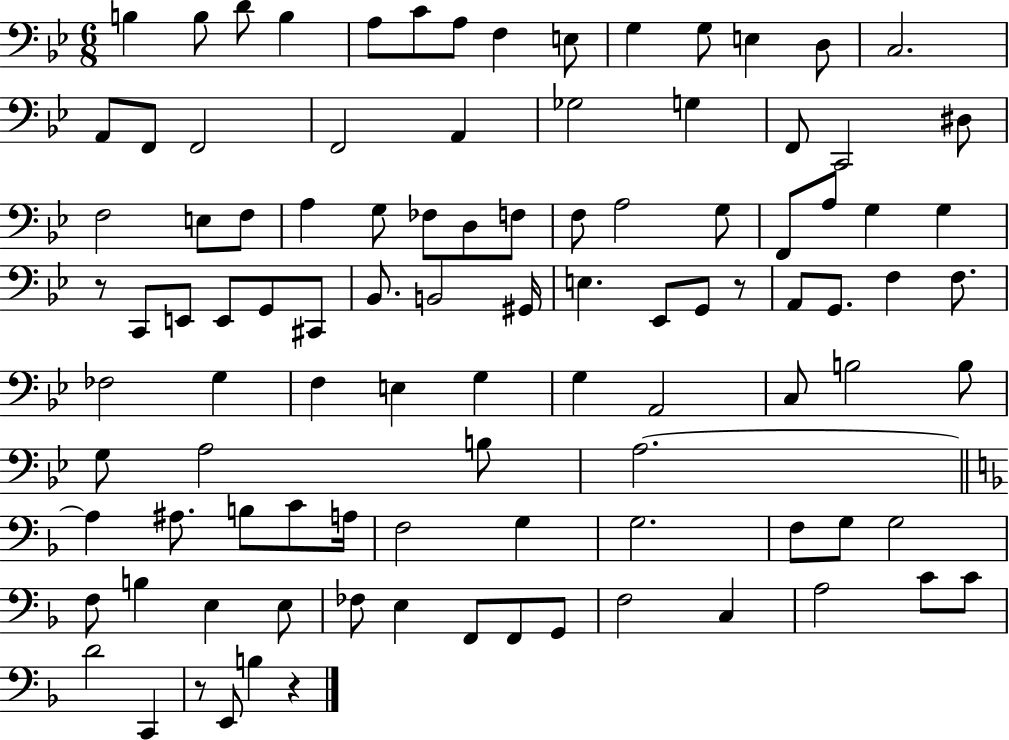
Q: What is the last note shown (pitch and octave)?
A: B3